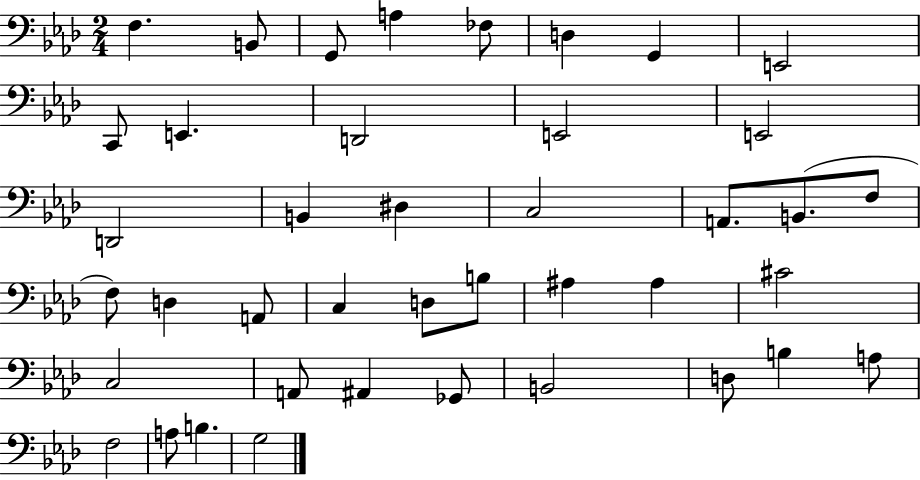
{
  \clef bass
  \numericTimeSignature
  \time 2/4
  \key aes \major
  f4. b,8 | g,8 a4 fes8 | d4 g,4 | e,2 | \break c,8 e,4. | d,2 | e,2 | e,2 | \break d,2 | b,4 dis4 | c2 | a,8. b,8.( f8 | \break f8) d4 a,8 | c4 d8 b8 | ais4 ais4 | cis'2 | \break c2 | a,8 ais,4 ges,8 | b,2 | d8 b4 a8 | \break f2 | a8 b4. | g2 | \bar "|."
}